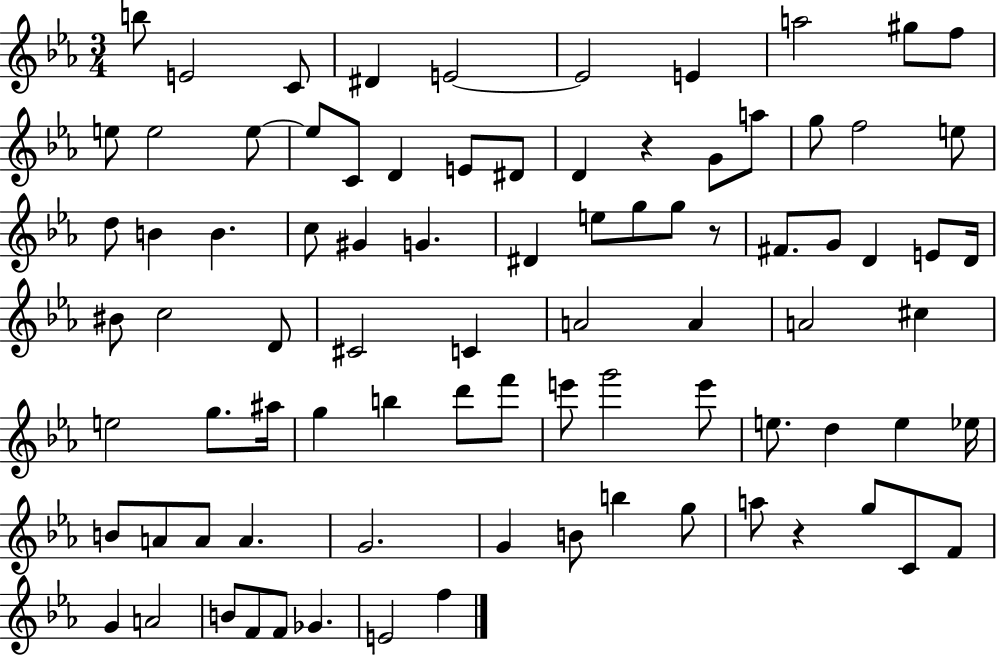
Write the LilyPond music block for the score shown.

{
  \clef treble
  \numericTimeSignature
  \time 3/4
  \key ees \major
  b''8 e'2 c'8 | dis'4 e'2~ | e'2 e'4 | a''2 gis''8 f''8 | \break e''8 e''2 e''8~ | e''8 c'8 d'4 e'8 dis'8 | d'4 r4 g'8 a''8 | g''8 f''2 e''8 | \break d''8 b'4 b'4. | c''8 gis'4 g'4. | dis'4 e''8 g''8 g''8 r8 | fis'8. g'8 d'4 e'8 d'16 | \break bis'8 c''2 d'8 | cis'2 c'4 | a'2 a'4 | a'2 cis''4 | \break e''2 g''8. ais''16 | g''4 b''4 d'''8 f'''8 | e'''8 g'''2 e'''8 | e''8. d''4 e''4 ees''16 | \break b'8 a'8 a'8 a'4. | g'2. | g'4 b'8 b''4 g''8 | a''8 r4 g''8 c'8 f'8 | \break g'4 a'2 | b'8 f'8 f'8 ges'4. | e'2 f''4 | \bar "|."
}